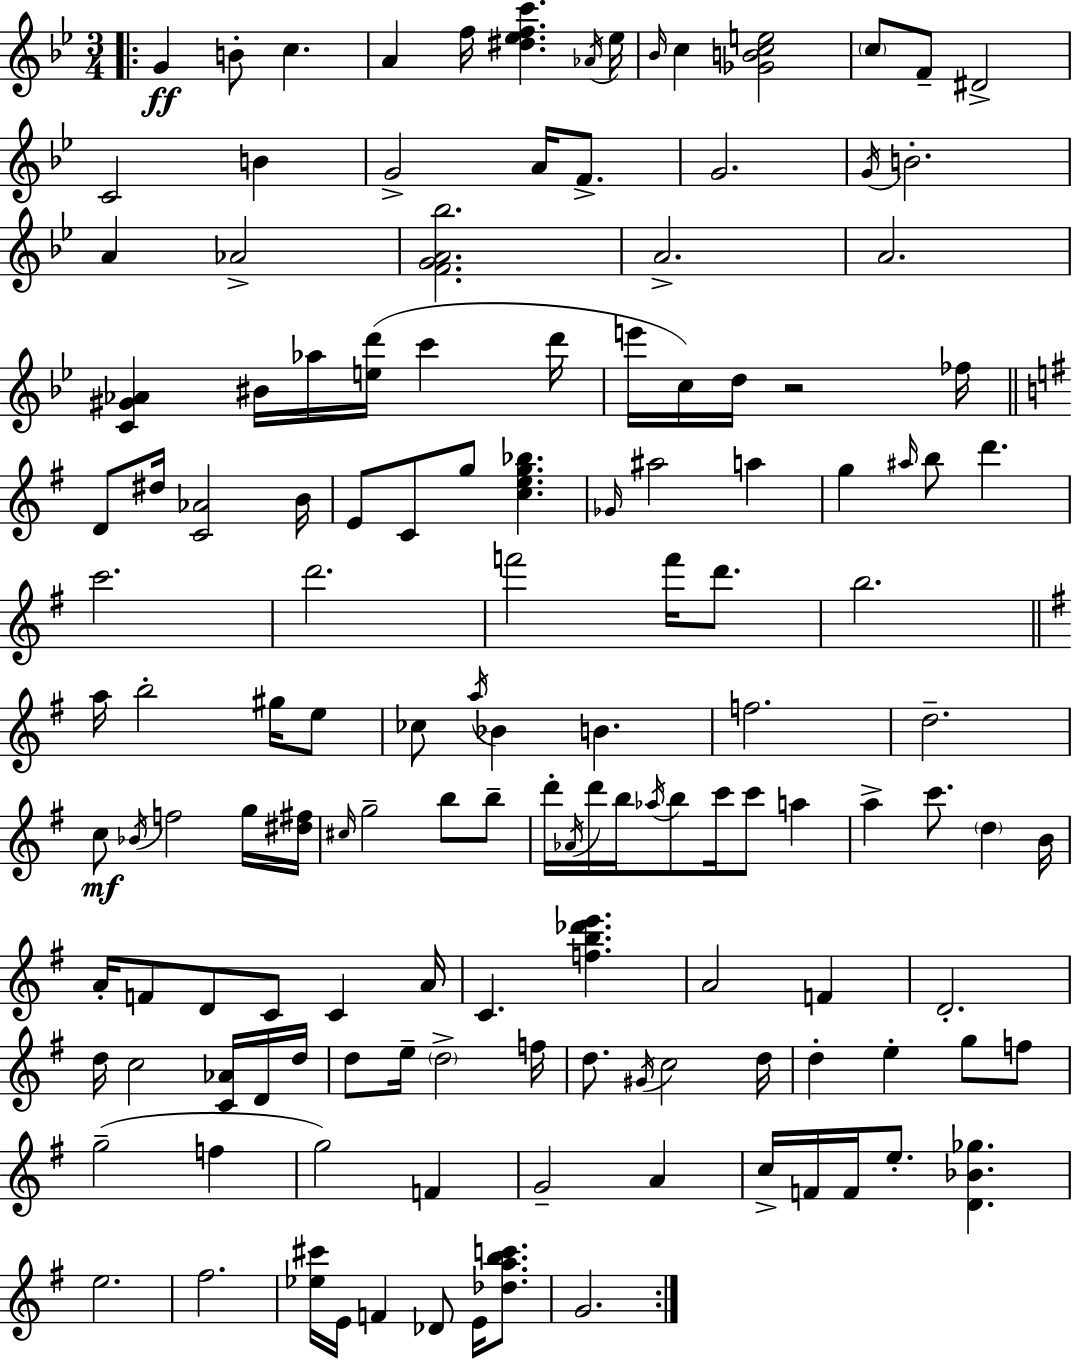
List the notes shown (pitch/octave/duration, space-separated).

G4/q B4/e C5/q. A4/q F5/s [D#5,Eb5,F5,C6]/q. {Ab4/s} Eb5/s {Bb4/s} C5/q [Gb4,B4,C5,E5]/h C5/e F4/e D#4/h C4/h B4/q G4/h A4/s F4/e. G4/h. {G4/s} B4/h. A4/q Ab4/h [F4,G4,A4,Bb5]/h. A4/h. A4/h. [C4,G#4,Ab4]/q B#4/s Ab5/s [E5,D6]/s C6/q D6/s E6/s C5/s D5/s R/h Fb5/s D4/e D#5/s [C4,Ab4]/h B4/s E4/e C4/e G5/e [C5,E5,G5,Bb5]/q. {Gb4/s} A#5/h A5/q G5/q {A#5/s} B5/e D6/q. C6/h. D6/h. F6/h F6/s D6/e. B5/h. A5/s B5/h G#5/s E5/e Cb5/e {A5/s} Bb4/q B4/q. F5/h. D5/h. C5/e {Bb4/s} F5/h G5/s [D#5,F#5]/s {C#5/s} G5/h B5/e B5/e D6/s {Ab4/s} D6/s B5/s {Ab5/s} B5/e C6/s C6/e A5/q A5/q C6/e. D5/q B4/s A4/s F4/e D4/e C4/e C4/q A4/s C4/q. [F5,B5,Db6,E6]/q. A4/h F4/q D4/h. D5/s C5/h [C4,Ab4]/s D4/s D5/s D5/e E5/s D5/h F5/s D5/e. {G#4/s} C5/h D5/s D5/q E5/q G5/e F5/e G5/h F5/q G5/h F4/q G4/h A4/q C5/s F4/s F4/s E5/e. [D4,Bb4,Gb5]/q. E5/h. F#5/h. [Eb5,C#6]/s E4/s F4/q Db4/e E4/s [Db5,A5,B5,C6]/e. G4/h.